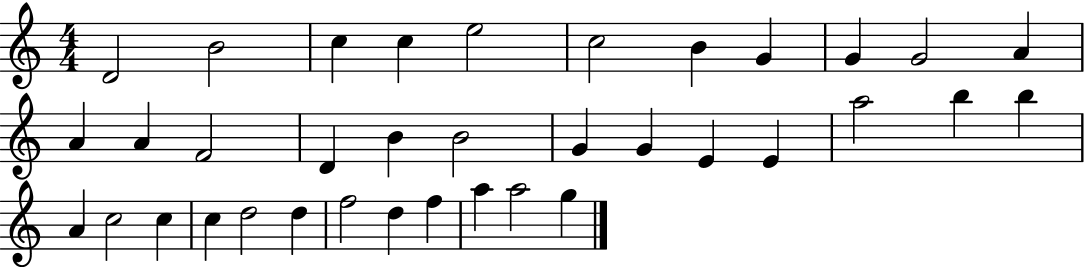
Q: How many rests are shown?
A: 0